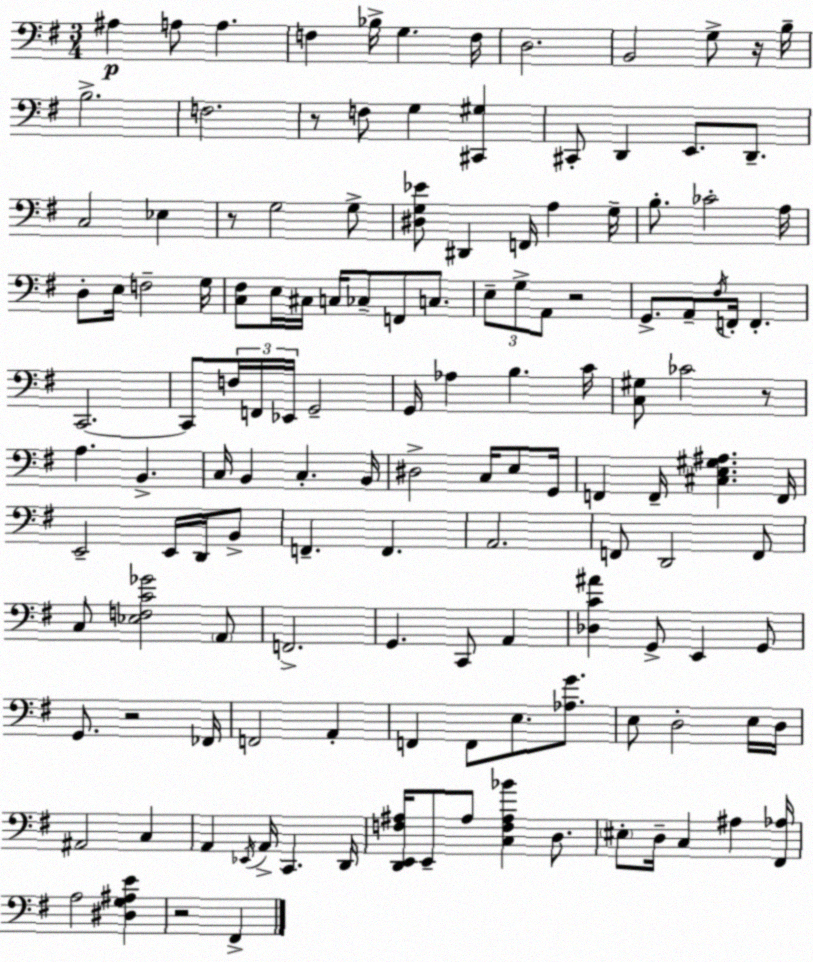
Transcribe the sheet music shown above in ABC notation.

X:1
T:
M:3/4
L:1/8
K:G clef=bass
!p!^A,2 =A, =A,3 | =F,2 !accent!_B,/2 G,3 =F,/2 | D,6 | B,,4 !accent!G, z/2 !tenuto!B,/2 |
!accent!B,6 | =F,6 | z =F, G,2 [^C,,^G,]2 | .^C,, D,,2 E,,3/2 !tenuto!D,,3/2 |
C,4 _E,2 | z G,4 !accent!G, | [^D,G,_E] ^D,,2 =F,,/2 A,2 !tenuto!G,/2 | .B,3/2 ._C4 A,/2 |
.D, E,/2 !tenuto!=F,4 G,/2 | [C,F,] E,/2 ^C,/2 =C,/2 !tenuto!_C, =F,, =C,3/2 | (3!tenuto!E, !accent!G, A,, z4 | !accent!G,,3/2 !tenuto!A,, {/F,/2} .=F,,/2 .=F,,3 |
C,,6- | C,, (3=F,/2 =F,,/2 _E,,/2 !tenuto!G,,4 | G,,/2 _A,2 B,3 C/2 | [C,^G,] _C4 z |
A,3 !accent!B,,3 | C,/2 B,,2 .C,3 B,,/2 | !accent!^D,4 C,/2 E, G,,/2 | =F,,2 !tenuto!=F,,/2 [^C,E,^G,^A,]3 =F,,/2 |
!tenuto!E,,4 E,,/2 D,,/2 !accent!B,, | !tenuto!=F,,3 =F,,3 | A,,6 | =F,, D,,4 =F,, |
C, [_E,=F,C_G]4 A,, | !accent!=F,,6 | G,,3 C,, A,,2 | [_D,C^A]2 !accent!G,, E,,2 G,, |
G,,3/2 z4 _F,,/2 | =F,,4 .A,,2 | =F,,2 =F,, E,3/2 [_A,G]3/2 | E, .D,4 E,/2 D,/2 |
^A,,4 C,2 | A,,2 {/_E,,/2} !accent!A,,/2 C,,3 D,,/2 | [D,,E,,=F,^A,]/2 !tenuto!E,, ^A, [C,=F,^A,_B]2 D,3/2 | .^E, !tenuto!D,/2 C,2 ^A,2 [F,,_A,]/2 |
A,4 [^D,G,^A,E]2 | z4 !accent!F,,2 |]